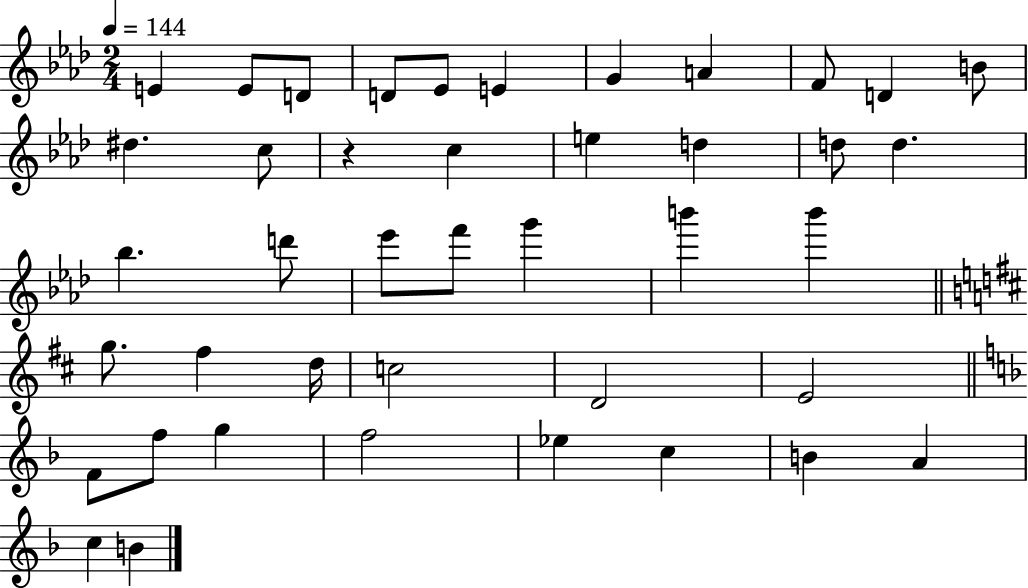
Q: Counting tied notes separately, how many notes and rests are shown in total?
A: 42